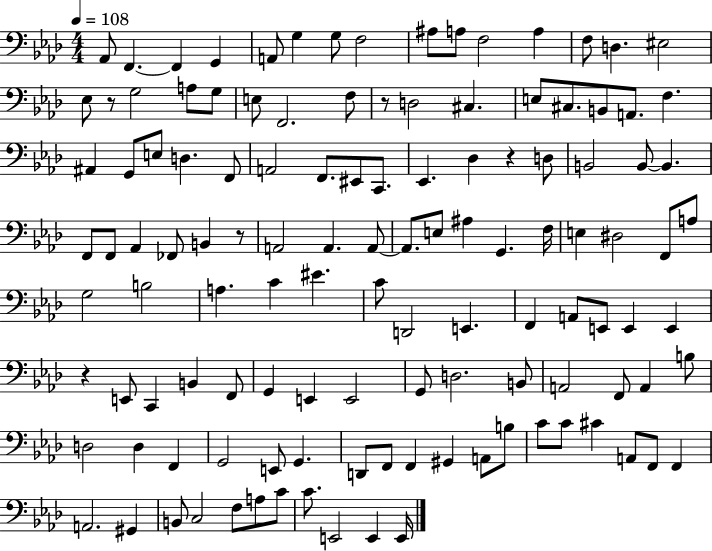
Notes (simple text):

Ab2/e F2/q. F2/q G2/q A2/e G3/q G3/e F3/h A#3/e A3/e F3/h A3/q F3/e D3/q. E#3/h Eb3/e R/e G3/h A3/e G3/e E3/e F2/h. F3/e R/e D3/h C#3/q. E3/e C#3/e. B2/e A2/e. F3/q. A#2/q G2/e E3/e D3/q. F2/e A2/h F2/e. E#2/e C2/e. Eb2/q. Db3/q R/q D3/e B2/h B2/e B2/q. F2/e F2/e Ab2/q Fb2/e B2/q R/e A2/h A2/q. A2/e A2/e. E3/e A#3/q G2/q. F3/s E3/q D#3/h F2/e A3/e G3/h B3/h A3/q. C4/q E#4/q. C4/e D2/h E2/q. F2/q A2/e E2/e E2/q E2/q R/q E2/e C2/q B2/q F2/e G2/q E2/q E2/h G2/e D3/h. B2/e A2/h F2/e A2/q B3/e D3/h D3/q F2/q G2/h E2/e G2/q. D2/e F2/e F2/q G#2/q A2/e B3/e C4/e C4/e C#4/q A2/e F2/e F2/q A2/h. G#2/q B2/e C3/h F3/e A3/e C4/e C4/e. E2/h E2/q E2/s